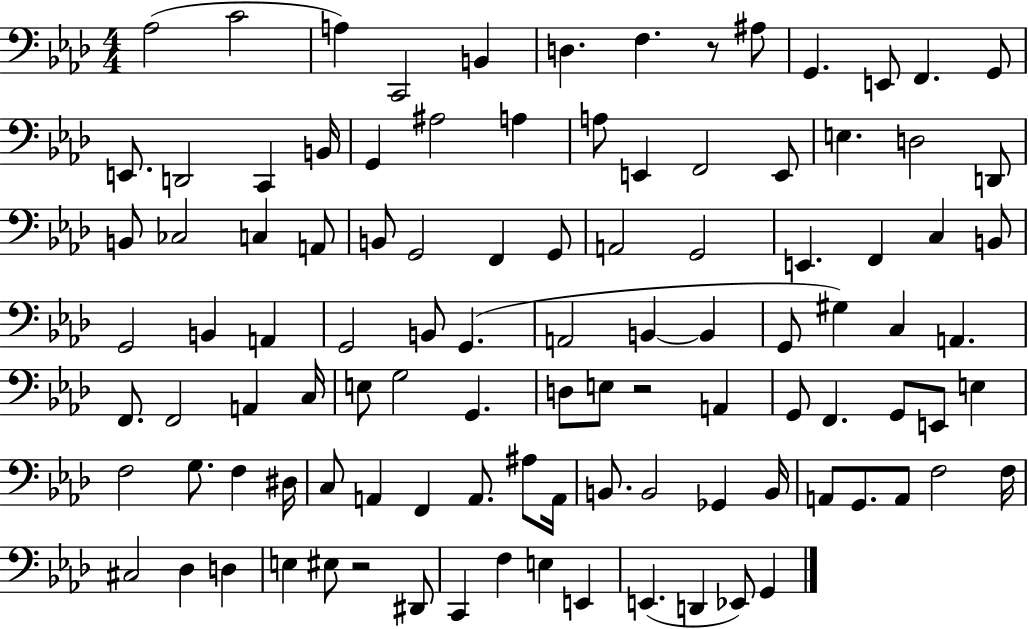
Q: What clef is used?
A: bass